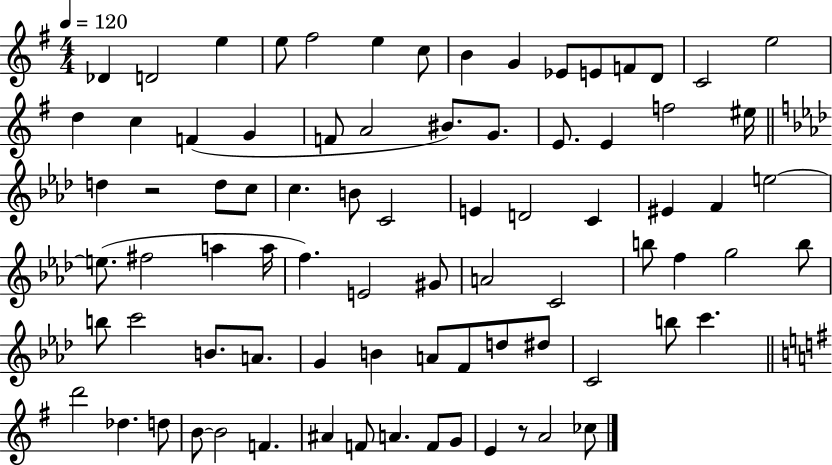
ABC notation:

X:1
T:
M:4/4
L:1/8
Q:1/4=120
K:G
_D2 =D4 e2 | e f4 e2 c | B2 G2 _E =E =F D | C4 e4 |
d2 c2 (=F2 G2 | =F A4 ^B3/2) G3/2 | E3/2 E2 =f4 ^e/2 ||
K:Ab
=d2 z4 =d c | c3 =B C4 | =E2 =D4 C2 | ^E2 F2 =e4- |
(=e3/2 ^f4 =a2 =a/2 | f3) =E4 ^G | =A4 C4 | =b f2 g4 =b |
=b c'4 =B3/2 =A3/2 | G2 =B2 =A F =d ^d | C4 =b c'3 ||
K:G
d'4 _d3 =d | B- B4 =F3 | ^A2 =F =A3 =F G | E2 z A4 _c |]